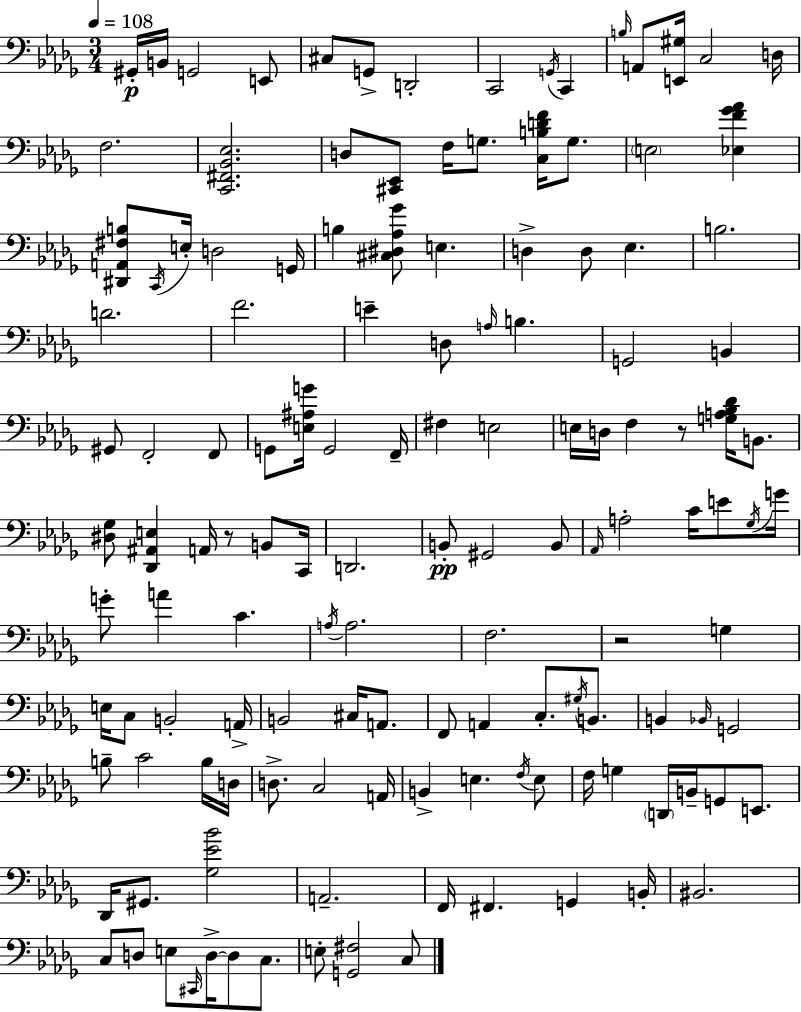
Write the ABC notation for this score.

X:1
T:
M:3/4
L:1/8
Q:1/4=108
K:Bbm clef=bass
!p!.^G,,/2 =B,,/2 =G,,4 =E,, | ^C, !accent!=G,, .=D,,4 | C,,4 {/=G,,/2} C,,2 | {=B,/2} =A,, [=E,,^G,]/2 C,4 =D,/2 |
F,6 | [C,,^F,,B,,E,]6 | =D, [^C,,E,,] F,/2 =G,3/2 [=C,=B,=DF]/2 =G,3/2 | =E,4 [_E,FGA]2 |
[^D,,=A,,^F,=B,] {/C,,/2} .=E,/2 =D,4 =G,,/2 | =B,2 [^C,^D,A,G] =E,3 | !accent!=D,2 =D, E,3 | =B,6 |
=D6 | F6 | !tenuto!=E2 =D, {=A,/2} =B,3 | =G,,4 =B,,2 |
^G,, .F,,4 F,, | =G,, [=E,^A,=G]/2 =G,,4 !tenuto!F,,/2 | ^F,2 =E,4 | =E,/2 =D,/2 F,2 z [=G,=A,B,_D]/2 =B,,3/2 |
[^D,G,] [_D,,^A,,=E,]2 =A,,/2 z =B,, C,,/2 | =D,,6 | !pp!.=B,, ^G,,4 =B,, | {A,,/2} .=A,4 C/2 =E {/G,/2} =G/2 |
.=G =A2 C3 | {/=A,/2} =A,6 | F,6 | z4 =G,2 |
=E,/2 C, .=B,,4 !accent!=A,,/2 | =B,,4 ^C,/2 =A,,3/2 | F,, =A,,2 .C,3/2 {/^G,/2} =B,,3/2 | =B,,2 {_B,,/2} =G,,4 |
!tenuto!=B, C4 =B,/2 =D,/2 | !accent!=D,3/2 C,4 =A,,/2 | !accent!=B,,2 =E,3 {/F,/2} =E, | F,/2 =G,2 =D,,/2 !tenuto!=B,,/2 =G,, =E,,3/2 |
D,,/2 ^G,,3/2 [_G,EB]4 | !tenuto!=A,,6 | F,,/2 ^F,,3 =G,,2 .=B,,/2 | ^B,,6 |
C, =D, =E, {^C,,/2} !accent!=D,/2- =D, =C,3/2 | .=E, [=G,,^F,]4 C, |]